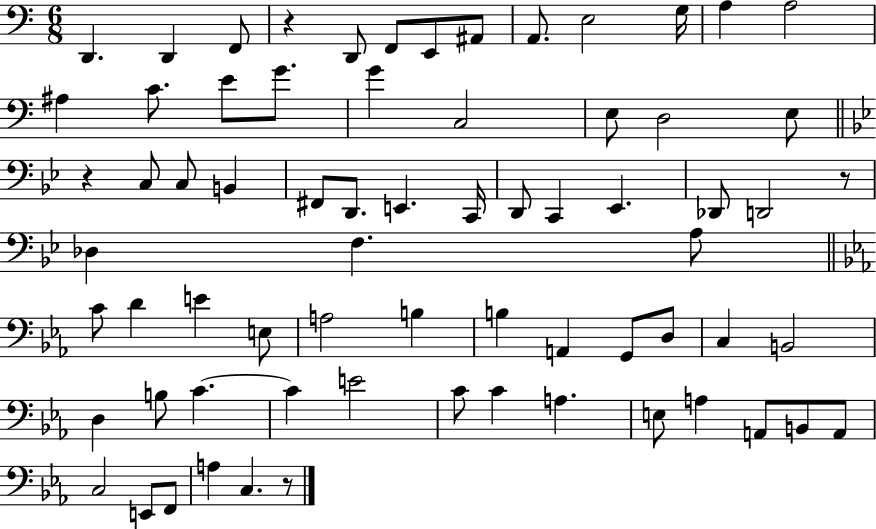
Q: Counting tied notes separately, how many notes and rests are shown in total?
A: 70